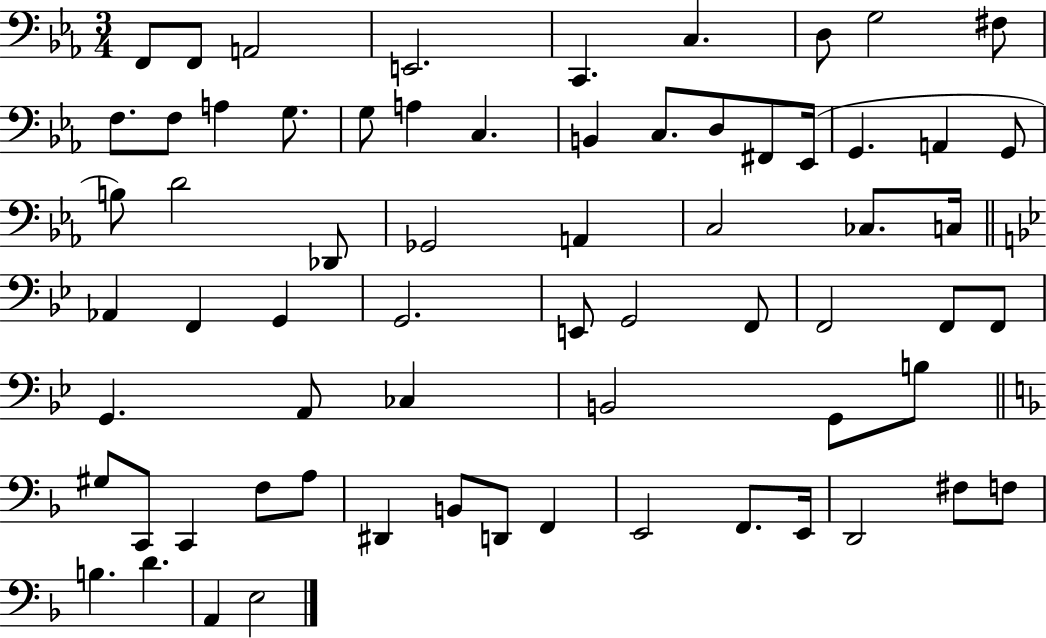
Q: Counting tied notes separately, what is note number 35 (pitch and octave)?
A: G2